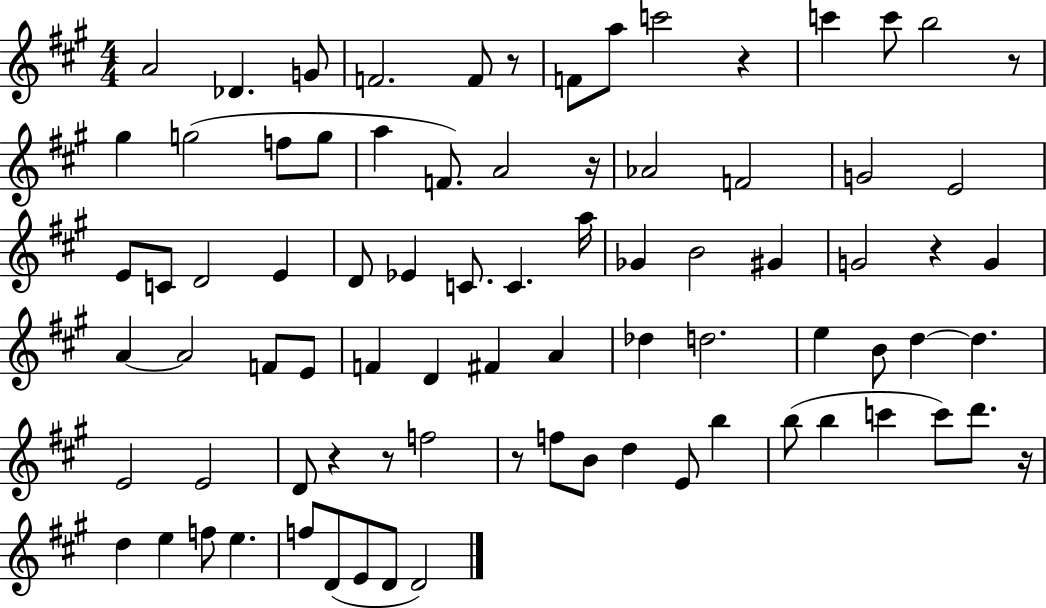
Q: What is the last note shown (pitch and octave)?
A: D4